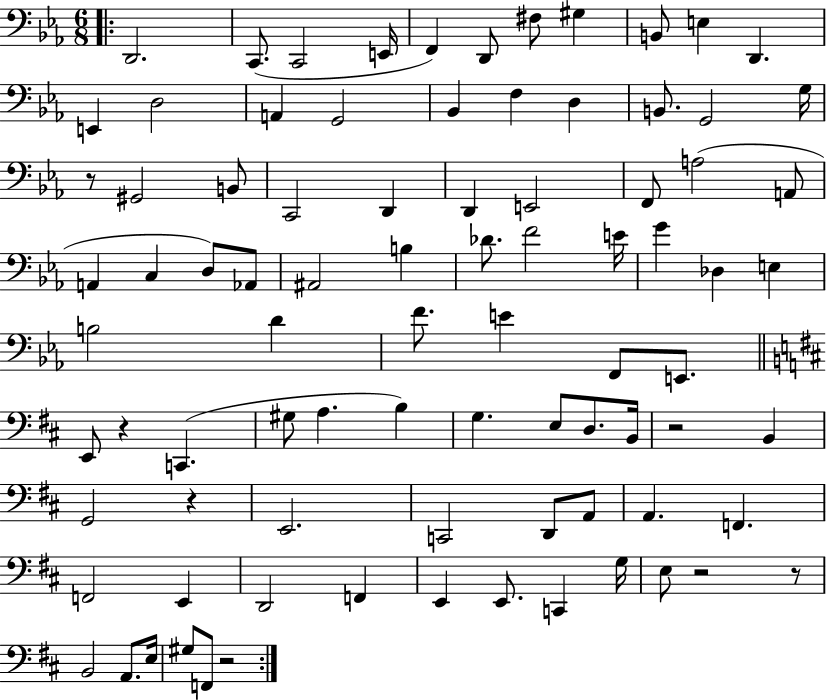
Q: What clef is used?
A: bass